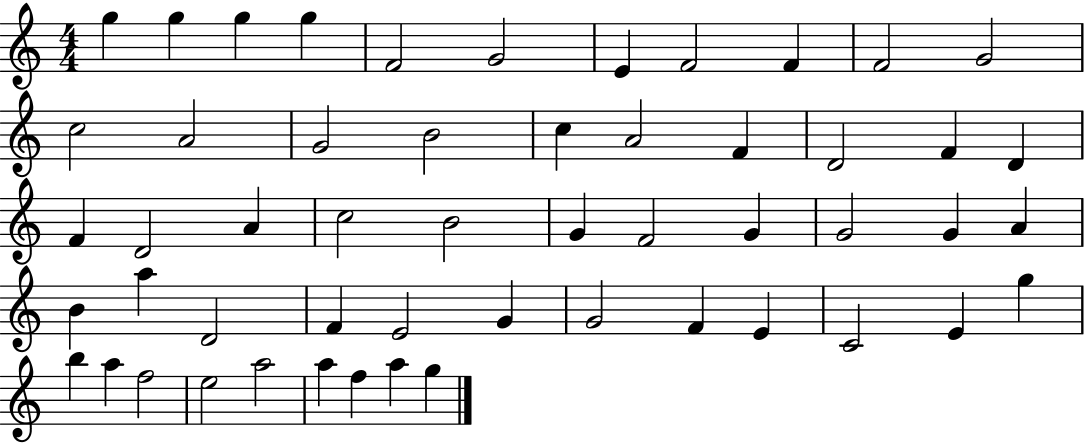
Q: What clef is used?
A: treble